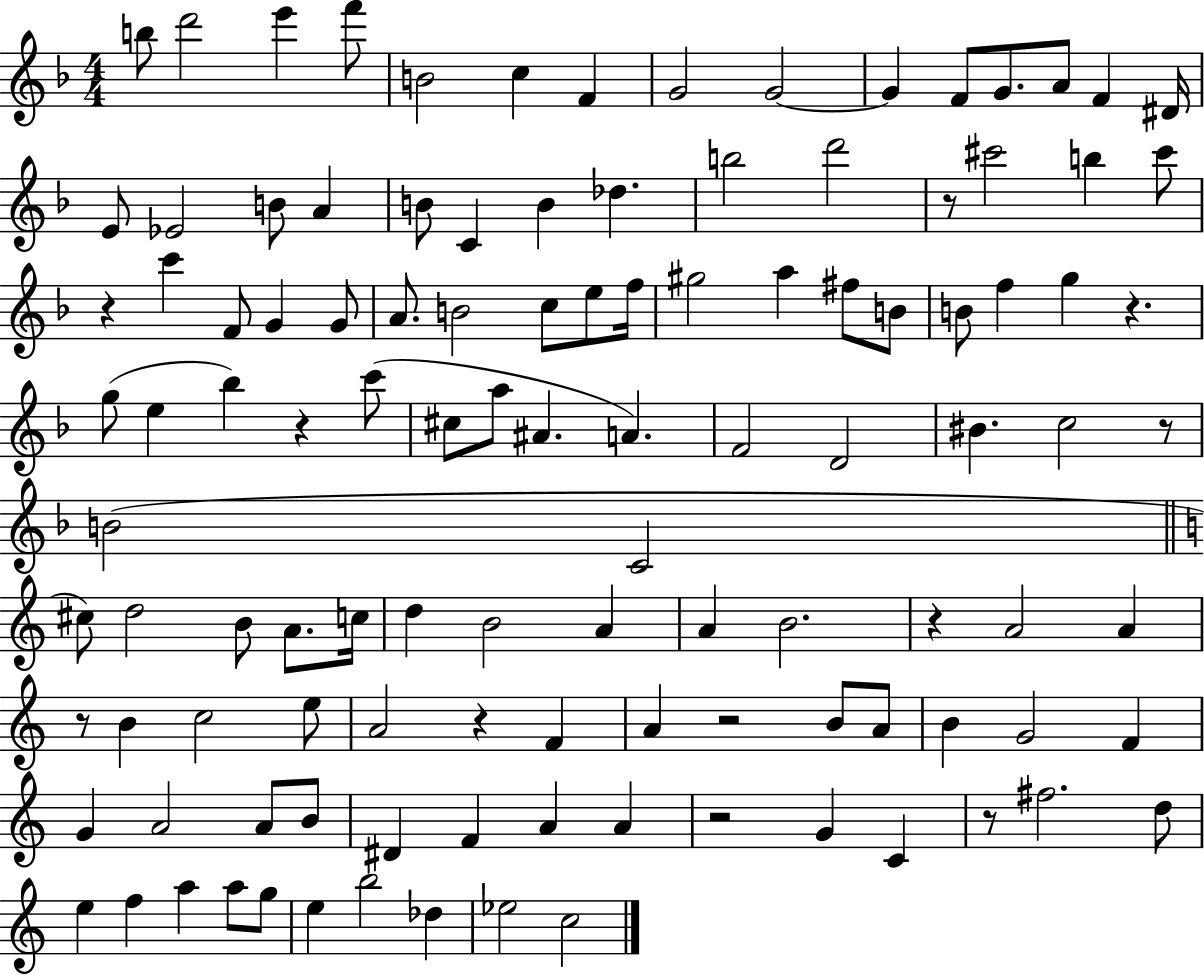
B5/e D6/h E6/q F6/e B4/h C5/q F4/q G4/h G4/h G4/q F4/e G4/e. A4/e F4/q D#4/s E4/e Eb4/h B4/e A4/q B4/e C4/q B4/q Db5/q. B5/h D6/h R/e C#6/h B5/q C#6/e R/q C6/q F4/e G4/q G4/e A4/e. B4/h C5/e E5/e F5/s G#5/h A5/q F#5/e B4/e B4/e F5/q G5/q R/q. G5/e E5/q Bb5/q R/q C6/e C#5/e A5/e A#4/q. A4/q. F4/h D4/h B#4/q. C5/h R/e B4/h C4/h C#5/e D5/h B4/e A4/e. C5/s D5/q B4/h A4/q A4/q B4/h. R/q A4/h A4/q R/e B4/q C5/h E5/e A4/h R/q F4/q A4/q R/h B4/e A4/e B4/q G4/h F4/q G4/q A4/h A4/e B4/e D#4/q F4/q A4/q A4/q R/h G4/q C4/q R/e F#5/h. D5/e E5/q F5/q A5/q A5/e G5/e E5/q B5/h Db5/q Eb5/h C5/h